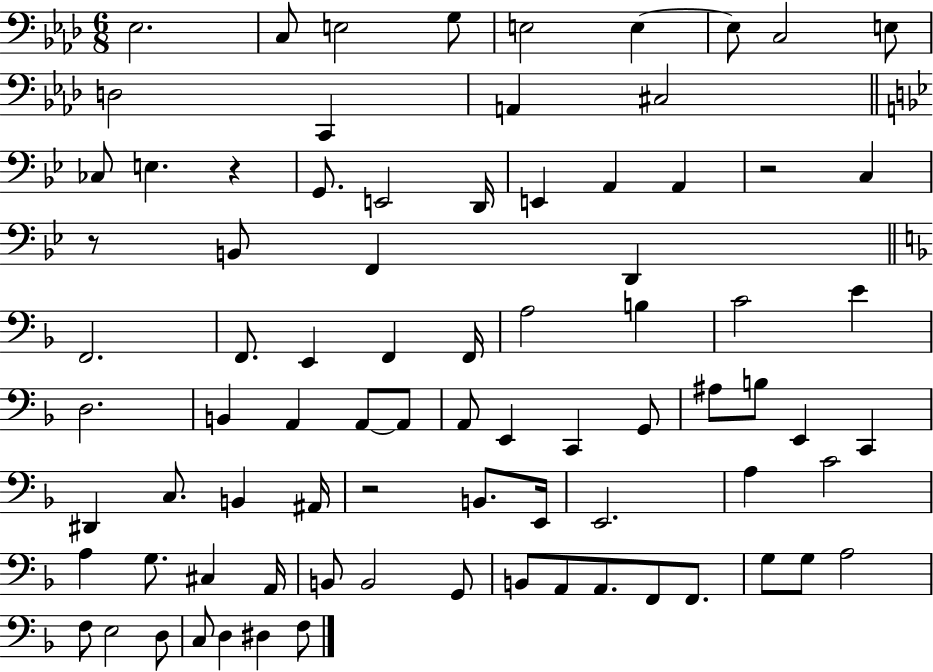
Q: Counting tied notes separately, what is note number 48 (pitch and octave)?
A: D#2